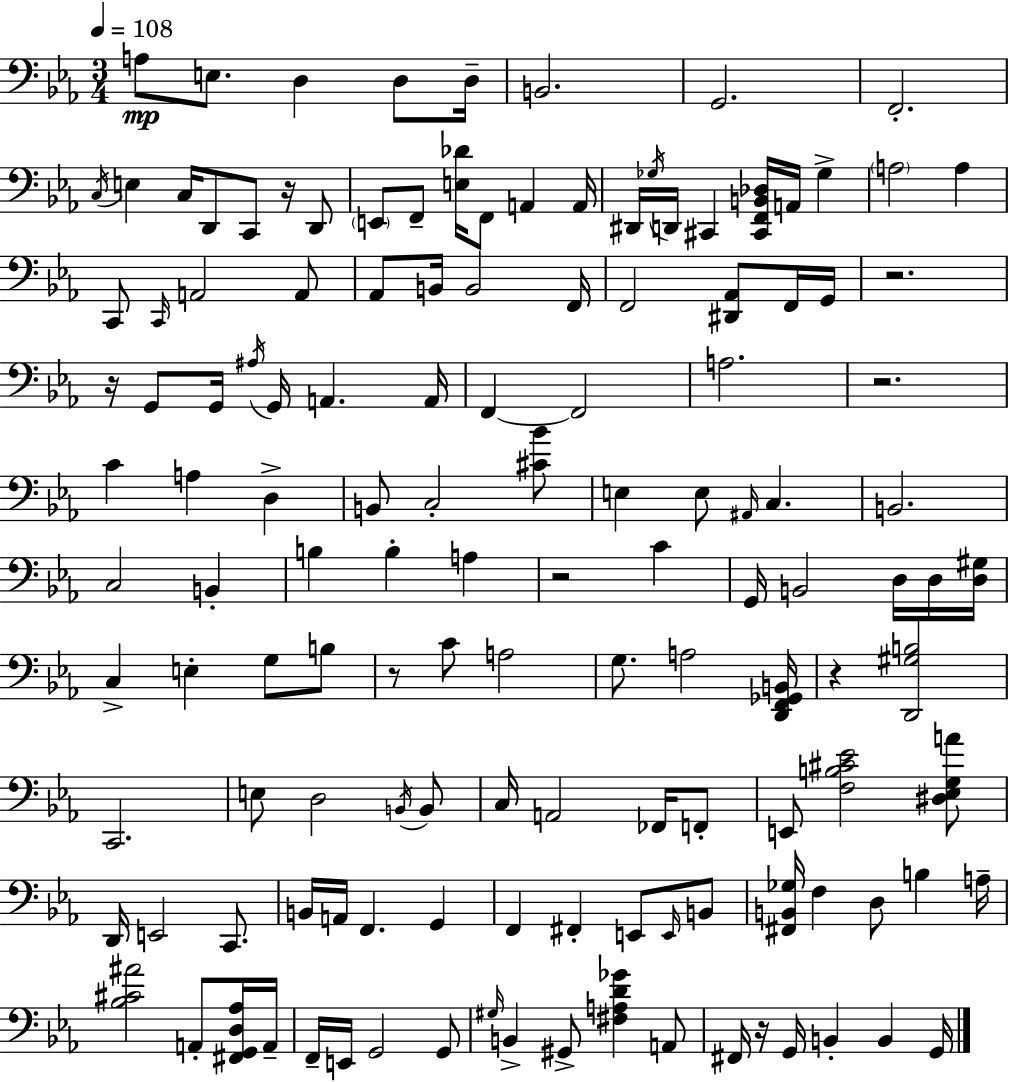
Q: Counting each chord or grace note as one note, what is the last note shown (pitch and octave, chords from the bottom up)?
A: G2